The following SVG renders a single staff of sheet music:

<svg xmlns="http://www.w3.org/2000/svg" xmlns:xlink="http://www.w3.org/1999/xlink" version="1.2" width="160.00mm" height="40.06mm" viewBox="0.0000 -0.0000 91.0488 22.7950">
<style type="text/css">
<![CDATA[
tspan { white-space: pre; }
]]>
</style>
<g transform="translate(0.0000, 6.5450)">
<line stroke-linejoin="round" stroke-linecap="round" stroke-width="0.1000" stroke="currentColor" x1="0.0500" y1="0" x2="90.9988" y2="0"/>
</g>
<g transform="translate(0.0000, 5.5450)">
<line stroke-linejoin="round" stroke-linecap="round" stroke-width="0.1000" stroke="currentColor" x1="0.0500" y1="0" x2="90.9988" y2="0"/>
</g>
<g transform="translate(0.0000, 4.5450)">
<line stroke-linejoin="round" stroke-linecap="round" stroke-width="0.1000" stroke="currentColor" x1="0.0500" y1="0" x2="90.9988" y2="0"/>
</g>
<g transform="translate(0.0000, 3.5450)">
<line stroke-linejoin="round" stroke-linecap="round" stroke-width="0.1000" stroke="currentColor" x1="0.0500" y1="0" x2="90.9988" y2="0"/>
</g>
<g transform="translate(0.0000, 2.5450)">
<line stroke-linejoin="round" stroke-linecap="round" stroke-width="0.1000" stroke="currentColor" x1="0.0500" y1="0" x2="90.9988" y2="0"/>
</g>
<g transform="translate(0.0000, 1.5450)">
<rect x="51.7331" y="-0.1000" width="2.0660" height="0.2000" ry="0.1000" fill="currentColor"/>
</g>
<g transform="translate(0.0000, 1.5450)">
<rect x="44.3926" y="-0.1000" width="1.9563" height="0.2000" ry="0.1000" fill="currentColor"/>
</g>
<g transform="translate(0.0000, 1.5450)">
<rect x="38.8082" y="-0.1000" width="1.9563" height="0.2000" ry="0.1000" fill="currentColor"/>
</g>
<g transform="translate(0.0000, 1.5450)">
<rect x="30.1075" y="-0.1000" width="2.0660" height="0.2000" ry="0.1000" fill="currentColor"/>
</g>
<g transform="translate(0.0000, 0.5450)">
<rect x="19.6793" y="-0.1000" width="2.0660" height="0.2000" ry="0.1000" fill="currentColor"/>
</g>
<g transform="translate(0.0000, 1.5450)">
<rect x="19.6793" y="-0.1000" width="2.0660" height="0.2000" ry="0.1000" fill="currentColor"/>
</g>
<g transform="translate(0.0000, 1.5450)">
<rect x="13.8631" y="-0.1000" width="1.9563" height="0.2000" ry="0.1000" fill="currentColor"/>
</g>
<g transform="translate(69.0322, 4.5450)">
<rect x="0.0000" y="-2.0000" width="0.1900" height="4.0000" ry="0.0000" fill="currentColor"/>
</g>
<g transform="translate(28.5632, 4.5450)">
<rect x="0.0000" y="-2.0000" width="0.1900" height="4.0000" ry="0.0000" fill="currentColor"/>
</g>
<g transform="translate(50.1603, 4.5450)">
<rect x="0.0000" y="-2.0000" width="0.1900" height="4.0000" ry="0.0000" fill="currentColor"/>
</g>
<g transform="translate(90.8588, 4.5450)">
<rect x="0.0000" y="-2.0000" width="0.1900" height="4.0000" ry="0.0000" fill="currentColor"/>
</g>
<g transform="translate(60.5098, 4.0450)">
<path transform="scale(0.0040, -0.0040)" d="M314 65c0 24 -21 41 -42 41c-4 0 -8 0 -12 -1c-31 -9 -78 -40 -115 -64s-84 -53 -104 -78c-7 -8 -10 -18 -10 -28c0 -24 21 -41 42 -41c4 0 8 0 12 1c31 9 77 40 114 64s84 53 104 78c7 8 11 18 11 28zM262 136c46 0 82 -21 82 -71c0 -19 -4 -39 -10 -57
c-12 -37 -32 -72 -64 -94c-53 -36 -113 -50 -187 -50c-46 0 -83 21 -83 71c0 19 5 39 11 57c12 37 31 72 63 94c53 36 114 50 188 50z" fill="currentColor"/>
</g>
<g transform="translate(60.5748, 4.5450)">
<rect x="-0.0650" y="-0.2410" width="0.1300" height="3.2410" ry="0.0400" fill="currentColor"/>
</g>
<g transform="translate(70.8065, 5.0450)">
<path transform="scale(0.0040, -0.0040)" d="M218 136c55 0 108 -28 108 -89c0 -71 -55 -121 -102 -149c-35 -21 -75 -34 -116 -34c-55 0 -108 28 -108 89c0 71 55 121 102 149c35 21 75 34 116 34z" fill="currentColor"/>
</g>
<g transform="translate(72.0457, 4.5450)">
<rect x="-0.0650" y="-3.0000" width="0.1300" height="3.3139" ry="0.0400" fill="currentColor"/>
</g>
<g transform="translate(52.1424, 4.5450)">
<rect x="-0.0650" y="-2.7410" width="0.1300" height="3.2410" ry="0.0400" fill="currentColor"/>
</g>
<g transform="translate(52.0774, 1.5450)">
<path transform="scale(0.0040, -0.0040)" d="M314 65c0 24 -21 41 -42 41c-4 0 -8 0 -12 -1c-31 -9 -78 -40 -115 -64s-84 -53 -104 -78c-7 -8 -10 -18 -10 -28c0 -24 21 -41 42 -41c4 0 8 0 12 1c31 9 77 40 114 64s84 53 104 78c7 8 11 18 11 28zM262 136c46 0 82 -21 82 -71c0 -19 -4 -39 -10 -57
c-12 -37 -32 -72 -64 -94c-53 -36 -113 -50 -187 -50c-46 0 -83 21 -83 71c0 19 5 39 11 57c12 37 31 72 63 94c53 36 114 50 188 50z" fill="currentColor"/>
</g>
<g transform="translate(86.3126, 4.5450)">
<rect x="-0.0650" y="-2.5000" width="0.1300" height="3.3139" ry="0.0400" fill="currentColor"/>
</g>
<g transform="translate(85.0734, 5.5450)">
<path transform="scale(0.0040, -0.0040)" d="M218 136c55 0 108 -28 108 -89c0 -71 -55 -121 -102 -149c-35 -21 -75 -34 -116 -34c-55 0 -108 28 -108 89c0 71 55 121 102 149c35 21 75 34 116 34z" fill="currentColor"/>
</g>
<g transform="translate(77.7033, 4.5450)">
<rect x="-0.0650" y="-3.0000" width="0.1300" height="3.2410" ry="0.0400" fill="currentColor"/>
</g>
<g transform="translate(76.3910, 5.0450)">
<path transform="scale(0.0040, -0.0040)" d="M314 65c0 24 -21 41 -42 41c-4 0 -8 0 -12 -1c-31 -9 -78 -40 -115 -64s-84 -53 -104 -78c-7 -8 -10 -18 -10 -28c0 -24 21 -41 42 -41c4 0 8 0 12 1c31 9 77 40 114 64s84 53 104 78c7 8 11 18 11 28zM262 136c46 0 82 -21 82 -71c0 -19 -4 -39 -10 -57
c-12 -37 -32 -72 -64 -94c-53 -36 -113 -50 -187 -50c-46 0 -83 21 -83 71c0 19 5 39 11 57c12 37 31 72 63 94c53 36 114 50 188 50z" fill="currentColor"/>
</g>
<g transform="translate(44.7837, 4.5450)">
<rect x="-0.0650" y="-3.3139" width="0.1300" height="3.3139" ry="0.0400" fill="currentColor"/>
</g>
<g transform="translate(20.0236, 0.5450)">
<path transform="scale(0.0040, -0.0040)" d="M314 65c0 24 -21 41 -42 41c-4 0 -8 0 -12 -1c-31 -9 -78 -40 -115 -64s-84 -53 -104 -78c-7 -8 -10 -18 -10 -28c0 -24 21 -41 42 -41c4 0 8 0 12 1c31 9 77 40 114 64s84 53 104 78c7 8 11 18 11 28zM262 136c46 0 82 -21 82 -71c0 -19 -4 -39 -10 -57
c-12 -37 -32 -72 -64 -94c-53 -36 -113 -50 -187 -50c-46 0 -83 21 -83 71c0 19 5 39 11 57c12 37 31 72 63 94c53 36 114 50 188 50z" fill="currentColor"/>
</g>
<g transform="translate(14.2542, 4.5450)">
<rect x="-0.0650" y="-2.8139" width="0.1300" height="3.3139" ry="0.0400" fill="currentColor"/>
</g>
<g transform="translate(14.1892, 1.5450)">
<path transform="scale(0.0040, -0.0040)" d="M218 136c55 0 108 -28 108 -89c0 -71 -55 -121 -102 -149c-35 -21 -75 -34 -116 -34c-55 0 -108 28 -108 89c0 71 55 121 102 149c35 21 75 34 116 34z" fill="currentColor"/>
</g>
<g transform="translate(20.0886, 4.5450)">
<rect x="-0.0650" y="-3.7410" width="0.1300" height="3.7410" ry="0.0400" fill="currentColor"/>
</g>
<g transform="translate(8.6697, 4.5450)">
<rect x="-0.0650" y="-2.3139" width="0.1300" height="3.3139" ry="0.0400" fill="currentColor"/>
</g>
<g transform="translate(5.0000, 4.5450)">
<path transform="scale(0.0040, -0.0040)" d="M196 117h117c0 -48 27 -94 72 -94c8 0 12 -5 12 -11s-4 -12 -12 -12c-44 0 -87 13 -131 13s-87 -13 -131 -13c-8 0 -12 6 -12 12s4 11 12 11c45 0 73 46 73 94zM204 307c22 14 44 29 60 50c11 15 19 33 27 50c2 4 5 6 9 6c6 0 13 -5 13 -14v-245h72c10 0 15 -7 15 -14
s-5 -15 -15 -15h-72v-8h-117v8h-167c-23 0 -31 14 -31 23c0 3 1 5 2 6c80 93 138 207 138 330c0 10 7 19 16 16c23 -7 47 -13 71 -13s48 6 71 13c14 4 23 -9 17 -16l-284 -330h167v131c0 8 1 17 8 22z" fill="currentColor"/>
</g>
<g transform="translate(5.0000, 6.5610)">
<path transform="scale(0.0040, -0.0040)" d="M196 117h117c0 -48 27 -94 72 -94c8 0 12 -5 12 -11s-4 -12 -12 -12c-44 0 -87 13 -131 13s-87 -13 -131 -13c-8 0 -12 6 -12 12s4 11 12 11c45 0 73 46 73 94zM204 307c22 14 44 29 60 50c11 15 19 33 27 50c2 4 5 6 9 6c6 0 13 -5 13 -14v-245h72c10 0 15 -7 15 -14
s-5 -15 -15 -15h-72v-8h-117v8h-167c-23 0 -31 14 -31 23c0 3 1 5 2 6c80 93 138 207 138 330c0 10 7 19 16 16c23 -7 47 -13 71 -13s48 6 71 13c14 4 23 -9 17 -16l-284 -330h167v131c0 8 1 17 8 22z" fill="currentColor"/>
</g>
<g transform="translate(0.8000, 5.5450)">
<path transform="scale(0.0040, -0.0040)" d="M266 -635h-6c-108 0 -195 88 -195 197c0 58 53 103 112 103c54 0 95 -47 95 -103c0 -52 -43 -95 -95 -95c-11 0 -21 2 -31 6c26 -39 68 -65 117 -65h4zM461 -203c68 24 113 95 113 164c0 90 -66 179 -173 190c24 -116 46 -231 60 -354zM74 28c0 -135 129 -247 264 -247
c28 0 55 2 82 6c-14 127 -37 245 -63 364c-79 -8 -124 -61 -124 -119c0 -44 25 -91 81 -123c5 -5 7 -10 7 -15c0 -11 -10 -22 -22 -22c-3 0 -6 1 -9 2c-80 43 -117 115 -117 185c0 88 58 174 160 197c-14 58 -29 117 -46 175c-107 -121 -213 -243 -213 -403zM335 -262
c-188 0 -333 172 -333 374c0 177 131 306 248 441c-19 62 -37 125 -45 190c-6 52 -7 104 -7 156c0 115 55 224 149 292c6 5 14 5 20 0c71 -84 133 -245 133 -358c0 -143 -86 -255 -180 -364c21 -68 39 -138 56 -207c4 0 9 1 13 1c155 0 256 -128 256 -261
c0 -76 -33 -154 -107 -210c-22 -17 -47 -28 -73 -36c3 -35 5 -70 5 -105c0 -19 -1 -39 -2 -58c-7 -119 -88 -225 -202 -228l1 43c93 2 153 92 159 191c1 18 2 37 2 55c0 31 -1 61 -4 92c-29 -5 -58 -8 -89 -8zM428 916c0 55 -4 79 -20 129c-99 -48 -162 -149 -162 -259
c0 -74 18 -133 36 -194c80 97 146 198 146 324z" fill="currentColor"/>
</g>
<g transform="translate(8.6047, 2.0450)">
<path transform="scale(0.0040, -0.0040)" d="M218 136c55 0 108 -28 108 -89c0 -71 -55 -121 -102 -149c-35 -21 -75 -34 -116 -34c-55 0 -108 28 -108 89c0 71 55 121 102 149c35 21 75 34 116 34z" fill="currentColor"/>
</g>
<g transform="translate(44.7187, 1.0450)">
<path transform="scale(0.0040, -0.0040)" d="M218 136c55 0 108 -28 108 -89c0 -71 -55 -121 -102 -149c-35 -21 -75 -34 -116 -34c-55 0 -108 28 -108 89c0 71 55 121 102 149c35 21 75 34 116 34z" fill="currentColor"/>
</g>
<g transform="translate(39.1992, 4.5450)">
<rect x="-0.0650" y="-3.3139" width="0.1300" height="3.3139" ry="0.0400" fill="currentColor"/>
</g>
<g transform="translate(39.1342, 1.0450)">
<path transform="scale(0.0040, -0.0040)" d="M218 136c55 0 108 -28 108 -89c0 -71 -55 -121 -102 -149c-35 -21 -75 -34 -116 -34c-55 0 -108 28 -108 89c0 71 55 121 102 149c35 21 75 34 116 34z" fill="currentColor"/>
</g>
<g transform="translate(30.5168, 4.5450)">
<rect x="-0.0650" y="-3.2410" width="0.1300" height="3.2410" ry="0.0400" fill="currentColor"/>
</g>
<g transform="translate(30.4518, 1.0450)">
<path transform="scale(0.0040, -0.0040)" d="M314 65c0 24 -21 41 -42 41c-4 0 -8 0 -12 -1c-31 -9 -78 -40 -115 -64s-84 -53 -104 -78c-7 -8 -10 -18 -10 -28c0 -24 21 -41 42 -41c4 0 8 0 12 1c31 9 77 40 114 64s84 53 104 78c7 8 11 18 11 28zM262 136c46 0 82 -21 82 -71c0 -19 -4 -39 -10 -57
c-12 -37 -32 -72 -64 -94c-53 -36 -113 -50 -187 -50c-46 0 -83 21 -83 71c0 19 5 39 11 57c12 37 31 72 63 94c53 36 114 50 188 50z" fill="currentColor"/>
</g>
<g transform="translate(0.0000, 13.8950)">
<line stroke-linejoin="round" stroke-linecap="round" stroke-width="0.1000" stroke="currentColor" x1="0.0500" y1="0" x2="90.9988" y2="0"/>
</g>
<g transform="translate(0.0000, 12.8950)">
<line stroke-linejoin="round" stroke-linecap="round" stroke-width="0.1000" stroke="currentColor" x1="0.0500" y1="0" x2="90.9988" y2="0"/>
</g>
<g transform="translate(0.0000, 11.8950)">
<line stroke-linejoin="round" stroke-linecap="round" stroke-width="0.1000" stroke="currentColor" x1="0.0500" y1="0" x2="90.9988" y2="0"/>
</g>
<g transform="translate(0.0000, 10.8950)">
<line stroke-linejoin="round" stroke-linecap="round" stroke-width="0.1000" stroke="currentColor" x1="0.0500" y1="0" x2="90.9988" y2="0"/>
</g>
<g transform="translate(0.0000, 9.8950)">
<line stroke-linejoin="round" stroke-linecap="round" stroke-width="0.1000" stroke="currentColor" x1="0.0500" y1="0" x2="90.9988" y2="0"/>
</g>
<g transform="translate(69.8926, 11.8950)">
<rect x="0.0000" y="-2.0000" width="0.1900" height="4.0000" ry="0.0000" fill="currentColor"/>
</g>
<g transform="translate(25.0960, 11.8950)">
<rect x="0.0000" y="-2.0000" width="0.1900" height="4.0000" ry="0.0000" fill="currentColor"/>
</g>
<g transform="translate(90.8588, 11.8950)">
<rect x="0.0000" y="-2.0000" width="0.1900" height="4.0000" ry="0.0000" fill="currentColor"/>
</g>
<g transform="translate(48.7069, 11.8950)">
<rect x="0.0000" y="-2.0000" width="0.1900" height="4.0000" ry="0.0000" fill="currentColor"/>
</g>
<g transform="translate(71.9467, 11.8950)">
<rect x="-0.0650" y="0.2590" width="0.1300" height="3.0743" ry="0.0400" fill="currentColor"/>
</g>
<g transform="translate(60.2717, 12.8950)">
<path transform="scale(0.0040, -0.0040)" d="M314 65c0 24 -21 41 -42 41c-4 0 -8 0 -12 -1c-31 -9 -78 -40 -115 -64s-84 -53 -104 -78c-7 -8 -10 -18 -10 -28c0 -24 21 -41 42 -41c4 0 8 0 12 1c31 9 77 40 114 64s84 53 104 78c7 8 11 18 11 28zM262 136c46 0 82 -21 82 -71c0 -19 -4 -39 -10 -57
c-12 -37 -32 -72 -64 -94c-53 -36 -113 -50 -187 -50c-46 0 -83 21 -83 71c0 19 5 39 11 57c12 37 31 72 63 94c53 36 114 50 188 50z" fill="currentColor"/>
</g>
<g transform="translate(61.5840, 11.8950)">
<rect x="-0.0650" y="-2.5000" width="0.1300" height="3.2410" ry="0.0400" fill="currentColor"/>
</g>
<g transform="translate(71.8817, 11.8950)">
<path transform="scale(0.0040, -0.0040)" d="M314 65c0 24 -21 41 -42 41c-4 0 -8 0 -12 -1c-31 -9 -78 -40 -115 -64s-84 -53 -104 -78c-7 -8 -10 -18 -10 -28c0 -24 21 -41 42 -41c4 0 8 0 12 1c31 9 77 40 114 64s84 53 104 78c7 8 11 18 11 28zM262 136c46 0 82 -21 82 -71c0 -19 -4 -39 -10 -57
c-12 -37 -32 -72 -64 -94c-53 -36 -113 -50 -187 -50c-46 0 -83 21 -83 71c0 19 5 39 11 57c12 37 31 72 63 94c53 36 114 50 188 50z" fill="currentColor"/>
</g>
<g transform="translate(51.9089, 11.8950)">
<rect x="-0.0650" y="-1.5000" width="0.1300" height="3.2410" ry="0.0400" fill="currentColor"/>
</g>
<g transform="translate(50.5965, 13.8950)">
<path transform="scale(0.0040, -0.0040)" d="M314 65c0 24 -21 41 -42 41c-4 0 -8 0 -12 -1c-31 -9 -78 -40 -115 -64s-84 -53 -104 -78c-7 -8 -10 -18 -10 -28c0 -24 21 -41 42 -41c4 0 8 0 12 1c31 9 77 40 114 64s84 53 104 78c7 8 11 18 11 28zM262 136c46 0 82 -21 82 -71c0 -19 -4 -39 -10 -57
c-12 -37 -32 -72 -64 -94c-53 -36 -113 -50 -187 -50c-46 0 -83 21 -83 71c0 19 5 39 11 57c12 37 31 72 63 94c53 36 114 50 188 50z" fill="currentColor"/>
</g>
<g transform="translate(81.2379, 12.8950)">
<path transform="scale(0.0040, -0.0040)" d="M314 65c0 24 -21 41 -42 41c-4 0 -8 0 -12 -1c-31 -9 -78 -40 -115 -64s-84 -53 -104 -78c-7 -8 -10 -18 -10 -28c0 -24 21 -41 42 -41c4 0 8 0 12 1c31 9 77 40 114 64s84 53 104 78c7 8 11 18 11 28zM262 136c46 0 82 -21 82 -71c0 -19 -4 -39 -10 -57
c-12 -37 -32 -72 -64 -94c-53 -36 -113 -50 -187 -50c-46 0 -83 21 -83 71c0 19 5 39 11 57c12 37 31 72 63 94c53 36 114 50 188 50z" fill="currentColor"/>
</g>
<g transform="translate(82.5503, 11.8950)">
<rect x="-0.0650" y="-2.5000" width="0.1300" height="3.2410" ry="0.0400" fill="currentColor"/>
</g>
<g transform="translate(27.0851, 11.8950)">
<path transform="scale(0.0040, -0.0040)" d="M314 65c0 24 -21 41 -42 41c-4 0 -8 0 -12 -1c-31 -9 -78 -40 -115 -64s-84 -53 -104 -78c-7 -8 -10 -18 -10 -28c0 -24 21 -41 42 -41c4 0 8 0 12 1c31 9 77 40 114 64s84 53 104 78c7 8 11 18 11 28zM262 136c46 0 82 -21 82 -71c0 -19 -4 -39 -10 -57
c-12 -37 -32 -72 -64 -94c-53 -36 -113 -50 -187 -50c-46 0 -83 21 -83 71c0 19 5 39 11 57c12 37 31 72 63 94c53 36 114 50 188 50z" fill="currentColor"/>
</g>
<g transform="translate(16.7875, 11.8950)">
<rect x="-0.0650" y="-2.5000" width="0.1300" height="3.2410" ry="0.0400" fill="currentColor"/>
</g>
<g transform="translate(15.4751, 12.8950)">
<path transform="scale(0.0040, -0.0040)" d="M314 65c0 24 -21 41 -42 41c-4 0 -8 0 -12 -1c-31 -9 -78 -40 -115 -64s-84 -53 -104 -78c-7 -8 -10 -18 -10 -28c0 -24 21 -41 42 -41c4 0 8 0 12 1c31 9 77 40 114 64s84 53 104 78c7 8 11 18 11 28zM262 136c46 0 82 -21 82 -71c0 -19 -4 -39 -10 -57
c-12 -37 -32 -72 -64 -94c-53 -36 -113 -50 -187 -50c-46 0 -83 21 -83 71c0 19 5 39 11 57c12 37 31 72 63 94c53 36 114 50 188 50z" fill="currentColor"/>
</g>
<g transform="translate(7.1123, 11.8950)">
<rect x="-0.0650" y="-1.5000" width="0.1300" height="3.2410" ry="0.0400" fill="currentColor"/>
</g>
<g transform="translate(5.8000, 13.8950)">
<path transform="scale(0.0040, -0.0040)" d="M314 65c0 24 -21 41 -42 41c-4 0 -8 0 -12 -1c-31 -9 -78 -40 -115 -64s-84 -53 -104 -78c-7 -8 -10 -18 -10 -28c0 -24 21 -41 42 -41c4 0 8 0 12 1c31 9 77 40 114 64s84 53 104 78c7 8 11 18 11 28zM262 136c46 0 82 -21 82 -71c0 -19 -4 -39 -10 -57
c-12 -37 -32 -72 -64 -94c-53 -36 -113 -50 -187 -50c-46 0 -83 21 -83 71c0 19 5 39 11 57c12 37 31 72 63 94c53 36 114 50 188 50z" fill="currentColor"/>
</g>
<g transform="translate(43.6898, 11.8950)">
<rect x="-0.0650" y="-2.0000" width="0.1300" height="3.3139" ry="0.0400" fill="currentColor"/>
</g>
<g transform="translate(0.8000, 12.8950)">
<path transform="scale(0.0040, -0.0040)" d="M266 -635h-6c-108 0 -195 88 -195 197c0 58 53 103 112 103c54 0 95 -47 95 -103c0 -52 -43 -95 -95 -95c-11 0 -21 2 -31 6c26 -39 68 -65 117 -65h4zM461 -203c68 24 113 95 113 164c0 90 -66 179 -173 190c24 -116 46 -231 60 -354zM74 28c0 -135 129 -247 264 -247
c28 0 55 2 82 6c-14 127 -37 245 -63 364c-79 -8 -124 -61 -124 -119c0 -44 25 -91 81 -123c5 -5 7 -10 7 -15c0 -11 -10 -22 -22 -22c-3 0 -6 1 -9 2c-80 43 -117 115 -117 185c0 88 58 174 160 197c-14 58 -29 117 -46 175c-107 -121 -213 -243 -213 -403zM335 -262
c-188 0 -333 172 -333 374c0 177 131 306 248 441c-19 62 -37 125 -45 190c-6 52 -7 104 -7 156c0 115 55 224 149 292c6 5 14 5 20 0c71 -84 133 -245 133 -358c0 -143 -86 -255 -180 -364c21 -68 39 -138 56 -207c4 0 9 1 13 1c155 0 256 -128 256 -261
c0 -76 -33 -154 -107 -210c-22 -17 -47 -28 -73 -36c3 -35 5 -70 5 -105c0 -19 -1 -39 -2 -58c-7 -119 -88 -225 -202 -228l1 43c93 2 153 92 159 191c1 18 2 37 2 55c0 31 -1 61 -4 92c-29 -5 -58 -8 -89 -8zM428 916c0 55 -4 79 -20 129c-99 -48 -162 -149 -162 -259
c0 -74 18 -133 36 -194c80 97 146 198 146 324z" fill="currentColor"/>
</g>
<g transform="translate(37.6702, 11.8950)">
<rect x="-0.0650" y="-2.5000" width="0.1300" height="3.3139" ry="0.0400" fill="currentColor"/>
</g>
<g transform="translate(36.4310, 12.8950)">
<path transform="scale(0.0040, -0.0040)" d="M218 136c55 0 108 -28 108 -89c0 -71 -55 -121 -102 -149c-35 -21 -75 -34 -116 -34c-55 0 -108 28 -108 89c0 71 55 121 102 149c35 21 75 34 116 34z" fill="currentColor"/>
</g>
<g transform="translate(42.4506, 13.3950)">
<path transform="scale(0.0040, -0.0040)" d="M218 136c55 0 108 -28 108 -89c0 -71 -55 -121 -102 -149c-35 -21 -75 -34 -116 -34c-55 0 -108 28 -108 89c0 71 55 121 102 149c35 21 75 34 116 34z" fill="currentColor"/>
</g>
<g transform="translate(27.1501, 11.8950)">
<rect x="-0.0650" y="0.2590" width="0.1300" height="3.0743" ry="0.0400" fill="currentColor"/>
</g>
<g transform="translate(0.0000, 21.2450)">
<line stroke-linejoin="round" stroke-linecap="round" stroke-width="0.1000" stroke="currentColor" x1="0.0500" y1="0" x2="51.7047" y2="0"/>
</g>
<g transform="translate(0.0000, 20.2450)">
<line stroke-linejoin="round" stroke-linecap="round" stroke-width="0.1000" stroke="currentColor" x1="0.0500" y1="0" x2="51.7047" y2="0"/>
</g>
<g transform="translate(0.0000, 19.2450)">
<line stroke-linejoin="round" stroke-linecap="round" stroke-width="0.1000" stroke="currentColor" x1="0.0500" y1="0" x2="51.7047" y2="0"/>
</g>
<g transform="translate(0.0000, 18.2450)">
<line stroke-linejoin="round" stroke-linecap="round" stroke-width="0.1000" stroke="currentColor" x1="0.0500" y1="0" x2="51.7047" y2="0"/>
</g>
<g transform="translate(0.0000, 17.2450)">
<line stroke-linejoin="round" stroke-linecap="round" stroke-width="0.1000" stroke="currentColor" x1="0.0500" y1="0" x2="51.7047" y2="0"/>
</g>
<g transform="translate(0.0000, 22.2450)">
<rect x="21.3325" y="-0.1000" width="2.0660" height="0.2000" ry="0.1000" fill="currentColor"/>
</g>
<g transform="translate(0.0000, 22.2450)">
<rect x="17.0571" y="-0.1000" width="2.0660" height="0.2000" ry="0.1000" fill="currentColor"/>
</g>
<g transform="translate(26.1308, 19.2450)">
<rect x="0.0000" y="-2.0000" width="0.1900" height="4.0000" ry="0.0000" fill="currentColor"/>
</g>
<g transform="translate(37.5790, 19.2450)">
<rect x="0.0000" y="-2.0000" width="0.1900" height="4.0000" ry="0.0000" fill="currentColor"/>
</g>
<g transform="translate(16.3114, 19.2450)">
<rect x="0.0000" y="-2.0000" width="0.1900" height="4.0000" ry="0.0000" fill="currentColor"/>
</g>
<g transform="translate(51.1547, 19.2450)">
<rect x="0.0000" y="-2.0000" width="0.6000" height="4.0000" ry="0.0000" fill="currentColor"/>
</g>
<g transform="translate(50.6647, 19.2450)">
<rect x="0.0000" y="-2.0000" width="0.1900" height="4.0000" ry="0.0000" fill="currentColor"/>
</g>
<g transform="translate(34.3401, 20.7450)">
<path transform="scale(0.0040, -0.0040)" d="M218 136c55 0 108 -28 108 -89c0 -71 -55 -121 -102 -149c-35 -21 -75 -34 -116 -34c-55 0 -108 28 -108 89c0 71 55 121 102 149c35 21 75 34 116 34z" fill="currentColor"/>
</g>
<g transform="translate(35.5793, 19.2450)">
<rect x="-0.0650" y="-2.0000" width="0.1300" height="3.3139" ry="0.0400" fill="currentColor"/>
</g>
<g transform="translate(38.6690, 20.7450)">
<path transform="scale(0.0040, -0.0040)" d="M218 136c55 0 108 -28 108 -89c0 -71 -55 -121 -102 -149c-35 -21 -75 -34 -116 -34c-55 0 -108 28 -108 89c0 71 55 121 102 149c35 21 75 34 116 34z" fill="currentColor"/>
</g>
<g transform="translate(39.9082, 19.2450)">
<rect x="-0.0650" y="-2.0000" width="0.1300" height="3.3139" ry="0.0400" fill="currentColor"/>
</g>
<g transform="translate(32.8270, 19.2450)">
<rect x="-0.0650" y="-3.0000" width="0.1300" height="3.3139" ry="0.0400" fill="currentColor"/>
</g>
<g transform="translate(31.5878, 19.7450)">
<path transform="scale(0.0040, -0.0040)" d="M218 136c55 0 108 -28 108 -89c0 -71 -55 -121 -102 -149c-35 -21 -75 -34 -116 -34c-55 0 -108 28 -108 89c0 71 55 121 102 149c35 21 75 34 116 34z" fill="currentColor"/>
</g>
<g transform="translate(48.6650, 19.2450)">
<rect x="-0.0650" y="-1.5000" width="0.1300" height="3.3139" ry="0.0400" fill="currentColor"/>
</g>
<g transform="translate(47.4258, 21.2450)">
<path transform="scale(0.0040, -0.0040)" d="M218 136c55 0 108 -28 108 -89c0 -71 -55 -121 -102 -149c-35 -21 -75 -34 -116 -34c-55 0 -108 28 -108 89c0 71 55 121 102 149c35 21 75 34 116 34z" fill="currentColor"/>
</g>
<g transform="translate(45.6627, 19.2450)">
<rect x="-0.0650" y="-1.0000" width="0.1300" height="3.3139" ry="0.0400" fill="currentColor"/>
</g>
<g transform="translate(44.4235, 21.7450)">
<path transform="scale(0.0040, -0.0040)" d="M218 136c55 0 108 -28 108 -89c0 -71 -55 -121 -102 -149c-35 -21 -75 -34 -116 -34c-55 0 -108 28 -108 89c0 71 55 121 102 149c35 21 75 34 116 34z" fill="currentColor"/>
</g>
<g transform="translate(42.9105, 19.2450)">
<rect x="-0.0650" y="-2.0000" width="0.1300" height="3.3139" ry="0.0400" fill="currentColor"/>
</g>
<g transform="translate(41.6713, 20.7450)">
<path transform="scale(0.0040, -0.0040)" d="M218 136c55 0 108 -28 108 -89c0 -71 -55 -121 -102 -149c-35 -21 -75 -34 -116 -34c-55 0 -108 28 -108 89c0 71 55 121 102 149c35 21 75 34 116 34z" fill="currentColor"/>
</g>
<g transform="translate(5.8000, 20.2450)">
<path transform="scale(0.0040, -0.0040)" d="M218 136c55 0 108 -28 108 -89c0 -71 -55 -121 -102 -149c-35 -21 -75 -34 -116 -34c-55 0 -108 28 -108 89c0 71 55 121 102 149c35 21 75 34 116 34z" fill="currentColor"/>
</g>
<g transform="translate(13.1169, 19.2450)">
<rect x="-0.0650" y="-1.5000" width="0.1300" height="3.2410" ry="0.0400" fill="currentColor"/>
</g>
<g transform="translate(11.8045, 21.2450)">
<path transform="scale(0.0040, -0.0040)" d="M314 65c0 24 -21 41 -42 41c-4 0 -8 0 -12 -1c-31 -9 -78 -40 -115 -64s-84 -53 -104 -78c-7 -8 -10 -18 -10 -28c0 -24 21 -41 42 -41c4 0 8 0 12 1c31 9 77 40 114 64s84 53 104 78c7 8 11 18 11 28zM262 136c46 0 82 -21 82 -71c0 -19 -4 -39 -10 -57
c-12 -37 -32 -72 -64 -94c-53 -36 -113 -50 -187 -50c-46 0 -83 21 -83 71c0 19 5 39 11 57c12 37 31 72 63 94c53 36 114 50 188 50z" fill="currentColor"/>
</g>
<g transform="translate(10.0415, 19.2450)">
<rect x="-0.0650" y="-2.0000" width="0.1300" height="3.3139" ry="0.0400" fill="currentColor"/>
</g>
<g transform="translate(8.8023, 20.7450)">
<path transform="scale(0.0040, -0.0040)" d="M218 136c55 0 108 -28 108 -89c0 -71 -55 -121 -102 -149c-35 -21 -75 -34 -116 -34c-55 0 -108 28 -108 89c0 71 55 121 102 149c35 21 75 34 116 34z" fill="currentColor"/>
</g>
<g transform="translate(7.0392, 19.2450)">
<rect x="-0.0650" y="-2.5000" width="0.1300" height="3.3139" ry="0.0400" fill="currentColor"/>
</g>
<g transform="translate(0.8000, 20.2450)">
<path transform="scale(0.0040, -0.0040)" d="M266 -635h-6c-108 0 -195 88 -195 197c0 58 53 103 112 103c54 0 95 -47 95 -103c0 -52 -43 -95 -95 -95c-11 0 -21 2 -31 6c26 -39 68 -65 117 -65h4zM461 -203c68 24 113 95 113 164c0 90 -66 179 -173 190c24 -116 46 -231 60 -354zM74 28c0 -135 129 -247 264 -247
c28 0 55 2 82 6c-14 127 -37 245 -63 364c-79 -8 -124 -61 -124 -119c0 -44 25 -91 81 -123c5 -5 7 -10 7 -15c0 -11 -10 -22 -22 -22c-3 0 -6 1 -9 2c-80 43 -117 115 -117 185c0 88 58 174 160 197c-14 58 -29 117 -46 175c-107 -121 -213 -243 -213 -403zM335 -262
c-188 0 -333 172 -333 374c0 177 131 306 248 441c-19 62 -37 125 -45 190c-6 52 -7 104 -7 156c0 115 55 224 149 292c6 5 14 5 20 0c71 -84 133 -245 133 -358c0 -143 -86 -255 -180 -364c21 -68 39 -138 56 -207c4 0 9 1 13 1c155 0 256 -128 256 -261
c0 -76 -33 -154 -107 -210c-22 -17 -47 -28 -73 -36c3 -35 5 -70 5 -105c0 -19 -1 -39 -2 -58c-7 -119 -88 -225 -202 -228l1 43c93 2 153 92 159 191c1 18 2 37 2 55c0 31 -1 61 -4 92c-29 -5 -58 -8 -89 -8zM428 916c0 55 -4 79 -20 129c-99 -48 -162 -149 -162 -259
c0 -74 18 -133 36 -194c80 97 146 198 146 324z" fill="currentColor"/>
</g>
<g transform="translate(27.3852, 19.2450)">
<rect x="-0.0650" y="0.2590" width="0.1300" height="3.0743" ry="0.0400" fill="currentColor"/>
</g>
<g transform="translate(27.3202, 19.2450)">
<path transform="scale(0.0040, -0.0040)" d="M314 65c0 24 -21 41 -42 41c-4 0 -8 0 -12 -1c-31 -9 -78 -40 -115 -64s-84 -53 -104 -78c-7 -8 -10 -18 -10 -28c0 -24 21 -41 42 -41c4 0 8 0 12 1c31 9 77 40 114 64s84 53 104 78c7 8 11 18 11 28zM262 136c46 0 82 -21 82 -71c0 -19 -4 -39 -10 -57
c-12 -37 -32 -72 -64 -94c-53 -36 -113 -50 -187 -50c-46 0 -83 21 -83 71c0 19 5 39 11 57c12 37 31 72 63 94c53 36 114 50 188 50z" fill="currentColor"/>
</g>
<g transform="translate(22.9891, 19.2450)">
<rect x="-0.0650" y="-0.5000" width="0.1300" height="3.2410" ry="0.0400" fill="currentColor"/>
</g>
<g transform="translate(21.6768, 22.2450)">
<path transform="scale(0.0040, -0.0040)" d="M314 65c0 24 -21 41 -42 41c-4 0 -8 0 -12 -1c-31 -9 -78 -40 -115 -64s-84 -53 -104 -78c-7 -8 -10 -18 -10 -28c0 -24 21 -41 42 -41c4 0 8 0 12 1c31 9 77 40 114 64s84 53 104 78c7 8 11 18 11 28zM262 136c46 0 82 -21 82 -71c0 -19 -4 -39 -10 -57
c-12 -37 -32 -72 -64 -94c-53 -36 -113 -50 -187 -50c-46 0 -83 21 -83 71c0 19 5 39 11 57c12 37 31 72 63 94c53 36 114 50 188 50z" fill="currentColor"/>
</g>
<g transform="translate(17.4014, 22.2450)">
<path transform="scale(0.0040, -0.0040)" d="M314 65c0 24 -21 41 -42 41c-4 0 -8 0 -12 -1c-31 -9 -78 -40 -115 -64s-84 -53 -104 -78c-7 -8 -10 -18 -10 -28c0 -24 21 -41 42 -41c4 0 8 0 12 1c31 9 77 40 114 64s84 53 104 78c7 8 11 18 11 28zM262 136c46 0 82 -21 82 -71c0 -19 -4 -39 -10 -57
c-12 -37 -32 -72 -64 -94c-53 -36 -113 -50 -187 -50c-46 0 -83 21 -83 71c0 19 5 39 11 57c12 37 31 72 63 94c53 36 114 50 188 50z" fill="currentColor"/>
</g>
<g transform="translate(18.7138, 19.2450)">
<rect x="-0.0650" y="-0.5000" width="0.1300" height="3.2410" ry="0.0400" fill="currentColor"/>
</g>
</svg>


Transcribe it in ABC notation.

X:1
T:
M:4/4
L:1/8
K:C
g2 a2 c'4 | b4 b2 b2 | a4 c4 | A2 A4 G2 |
E4 G4 | B4 G2 F2 | E4 G4 | B4 G4 |
G2 F2 E4 | C4 C4 | B4 A2 F2 | F2 F2 D2 E2 |]